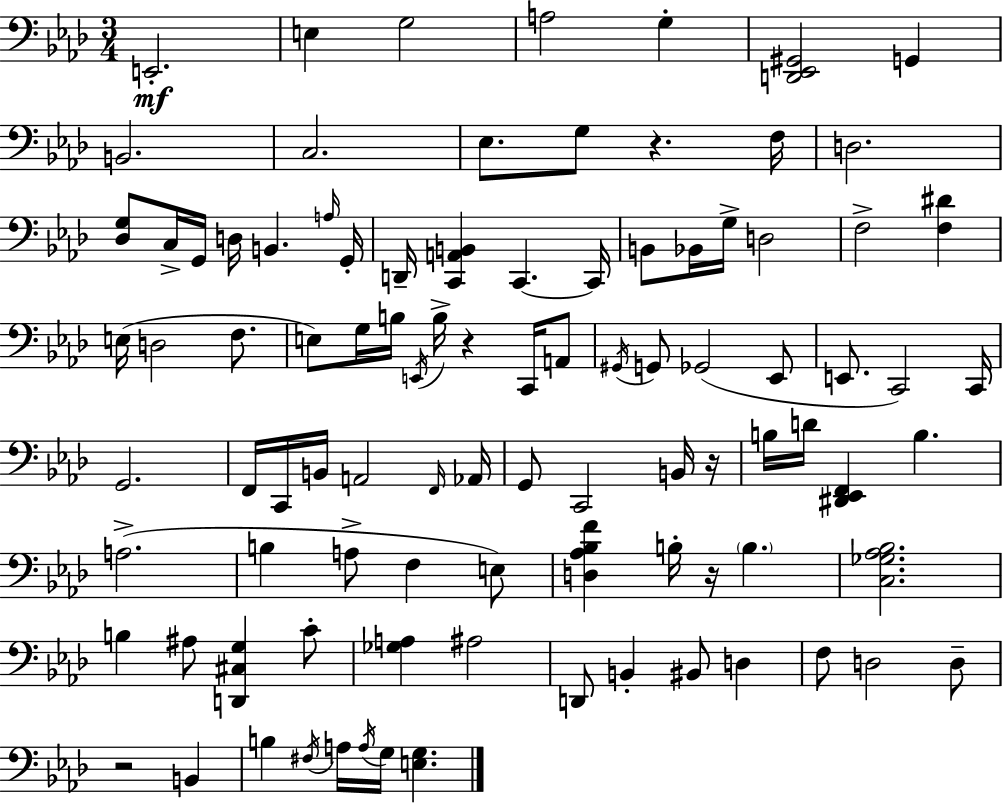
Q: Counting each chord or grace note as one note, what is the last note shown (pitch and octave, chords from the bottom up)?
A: [E3,G3]